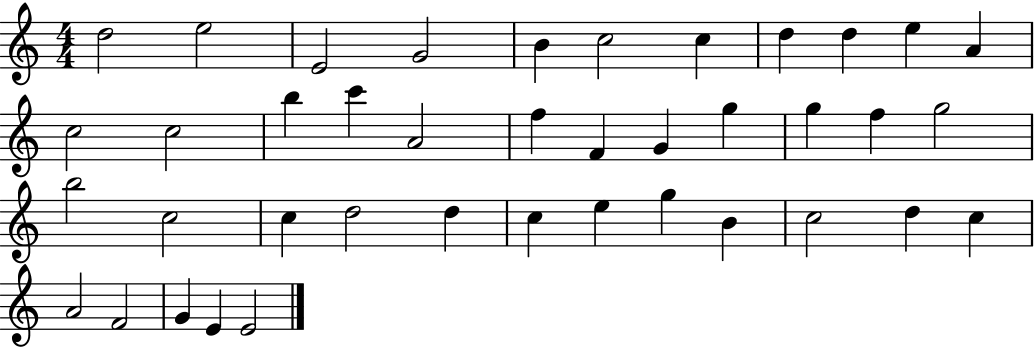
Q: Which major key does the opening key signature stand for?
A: C major